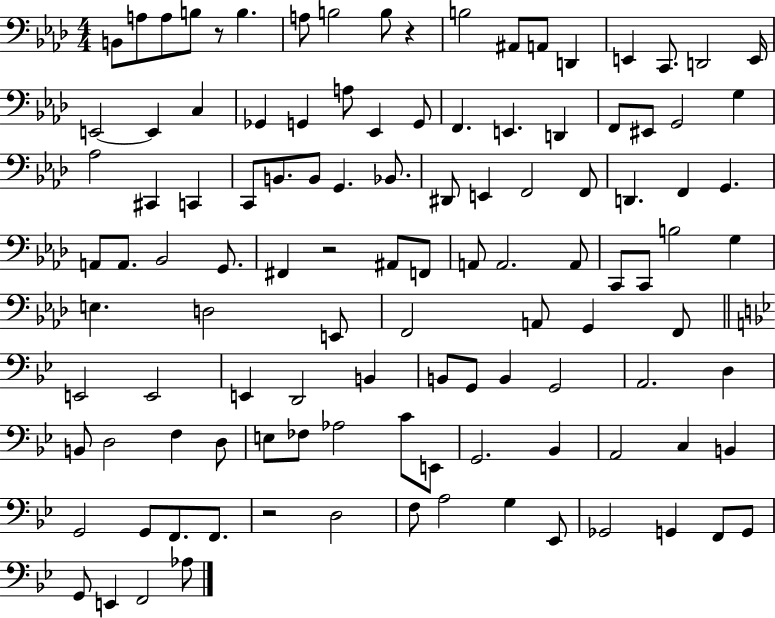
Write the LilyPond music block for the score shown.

{
  \clef bass
  \numericTimeSignature
  \time 4/4
  \key aes \major
  b,8 a8 a8 b8 r8 b4. | a8 b2 b8 r4 | b2 ais,8 a,8 d,4 | e,4 c,8. d,2 e,16 | \break e,2~ e,4 c4 | ges,4 g,4 a8 ees,4 g,8 | f,4. e,4. d,4 | f,8 eis,8 g,2 g4 | \break aes2 cis,4 c,4 | c,8 b,8. b,8 g,4. bes,8. | dis,8 e,4 f,2 f,8 | d,4. f,4 g,4. | \break a,8 a,8. bes,2 g,8. | fis,4 r2 ais,8 f,8 | a,8 a,2. a,8 | c,8 c,8 b2 g4 | \break e4. d2 e,8 | f,2 a,8 g,4 f,8 | \bar "||" \break \key bes \major e,2 e,2 | e,4 d,2 b,4 | b,8 g,8 b,4 g,2 | a,2. d4 | \break b,8 d2 f4 d8 | e8 fes8 aes2 c'8 e,8 | g,2. bes,4 | a,2 c4 b,4 | \break g,2 g,8 f,8. f,8. | r2 d2 | f8 a2 g4 ees,8 | ges,2 g,4 f,8 g,8 | \break g,8 e,4 f,2 aes8 | \bar "|."
}